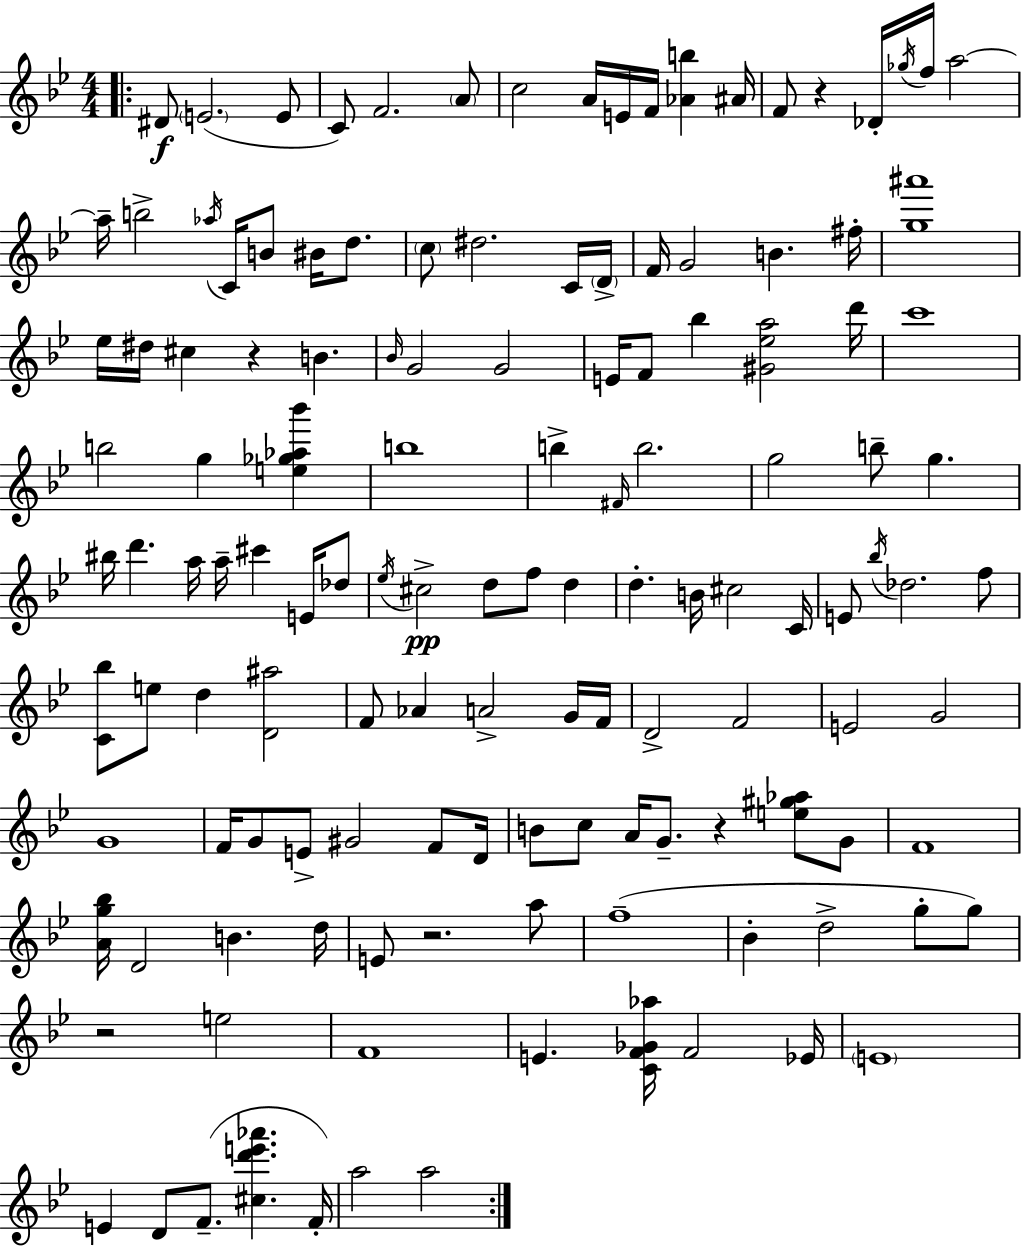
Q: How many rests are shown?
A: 5